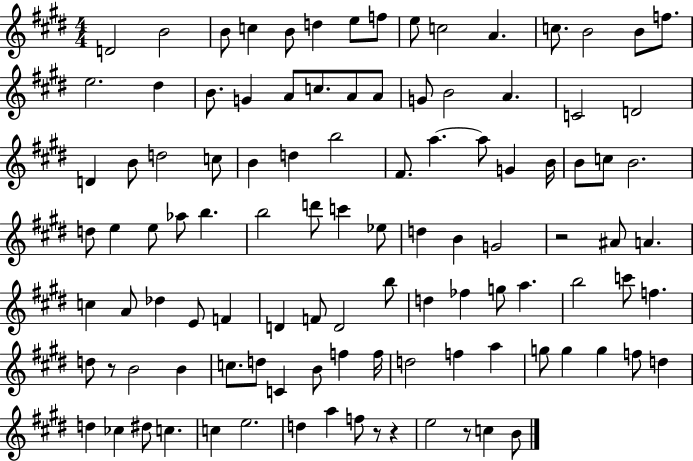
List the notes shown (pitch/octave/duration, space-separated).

D4/h B4/h B4/e C5/q B4/e D5/q E5/e F5/e E5/e C5/h A4/q. C5/e. B4/h B4/e F5/e. E5/h. D#5/q B4/e. G4/q A4/e C5/e. A4/e A4/e G4/e B4/h A4/q. C4/h D4/h D4/q B4/e D5/h C5/e B4/q D5/q B5/h F#4/e. A5/q. A5/e G4/q B4/s B4/e C5/e B4/h. D5/e E5/q E5/e Ab5/e B5/q. B5/h D6/e C6/q Eb5/e D5/q B4/q G4/h R/h A#4/e A4/q. C5/q A4/e Db5/q E4/e F4/q D4/q F4/e D4/h B5/e D5/q Fb5/q G5/e A5/q. B5/h C6/e F5/q. D5/e R/e B4/h B4/q C5/e. D5/e C4/q B4/e F5/q F5/s D5/h F5/q A5/q G5/e G5/q G5/q F5/e D5/q D5/q Cb5/q D#5/e C5/q. C5/q E5/h. D5/q A5/q F5/e R/e R/q E5/h R/e C5/q B4/e